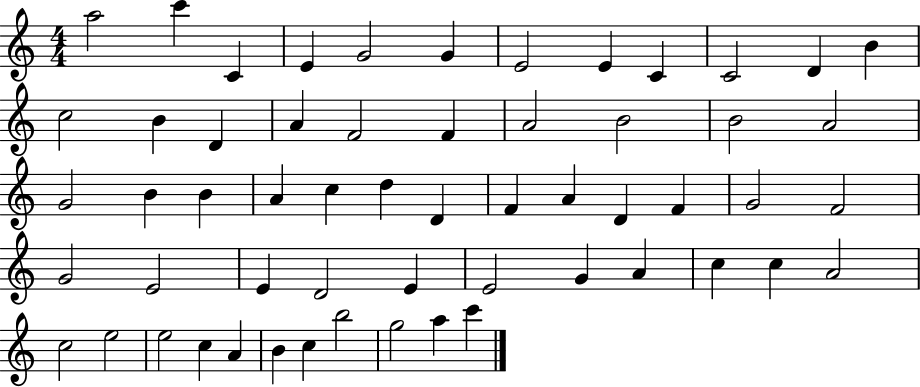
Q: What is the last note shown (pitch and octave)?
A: C6